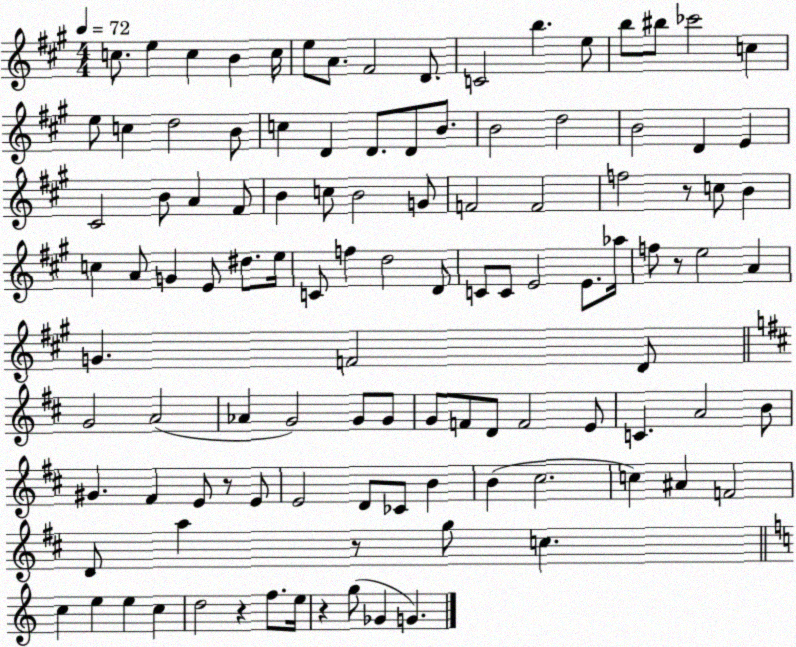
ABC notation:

X:1
T:
M:4/4
L:1/8
Q:1/4=72
K:A
=c3/2 e2 =c2 B2 =c/2 | e A3/2 F4 D3/2 | =C4 b3 e | b ^b _c'4 =c2 |
e =c2 d4 B | =c2 D2 D3/2 D B3/2 | B4 d4 | B4 D2 E2 |
C4 B A2 F | B2 =c B4 =G | =F4 =F4 | =f4 z =c B2 |
=c2 A =G2 E ^d3/2 e/2 | =C =f2 d4 D | =C =C E4 E3/2 _a/2 | =f z e4 A2 |
=G3 =F4 D ||
K:Bm
G4 (A4 | _A2 G4) G G | G =F D =F4 E | =C3 A4 B |
^G3 F2 E z E | E4 D _C B2 | (B2 c6 | =c2) ^A2 =F4 |
D a2 z g =c3 ||
K:C
c2 e2 e2 c2 | d4 z2 f3/2 e/2 | z2 (g _G2 =G3) |]